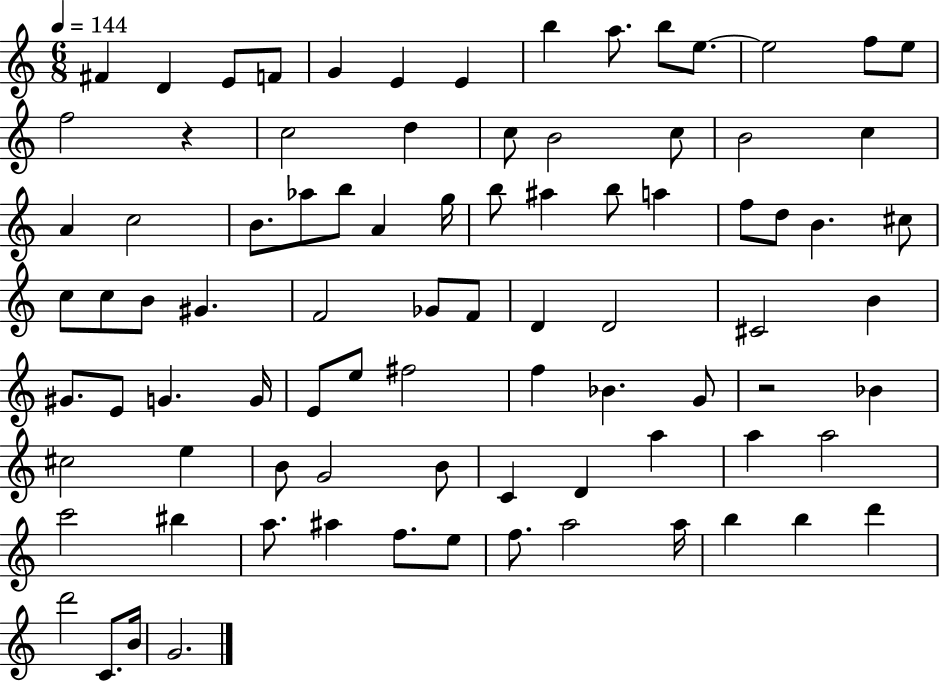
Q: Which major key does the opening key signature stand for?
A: C major